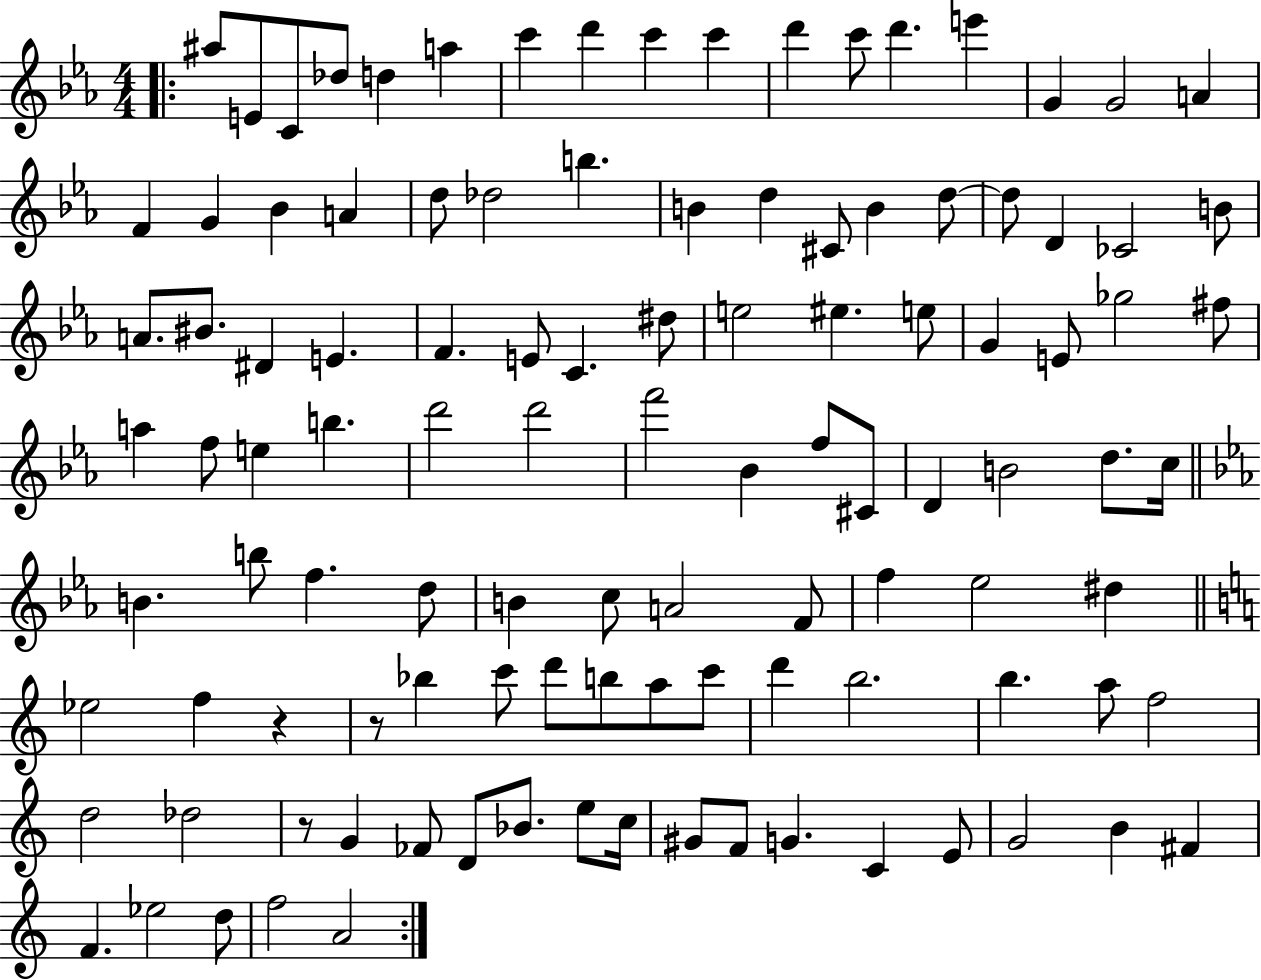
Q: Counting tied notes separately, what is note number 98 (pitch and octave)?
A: C4